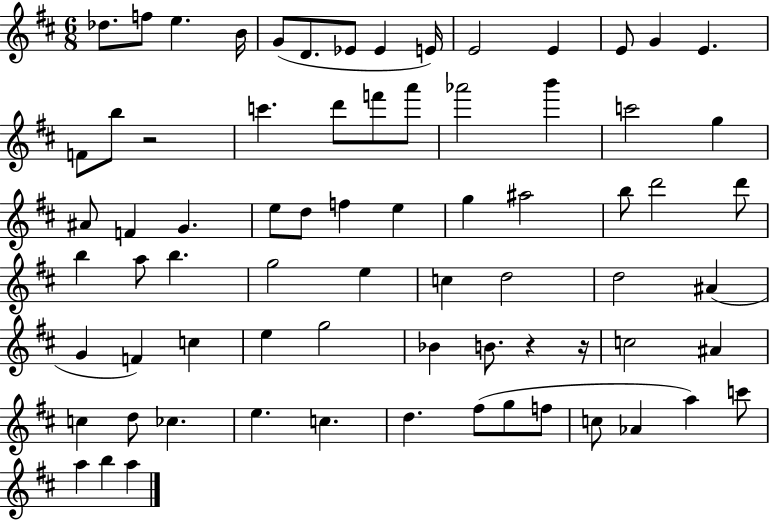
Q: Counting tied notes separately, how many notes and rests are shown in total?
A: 73